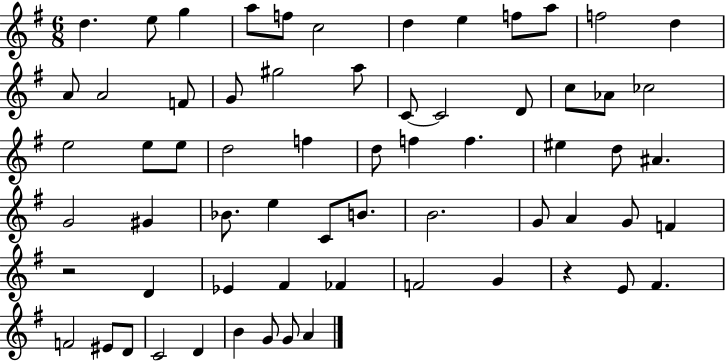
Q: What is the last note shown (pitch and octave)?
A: A4